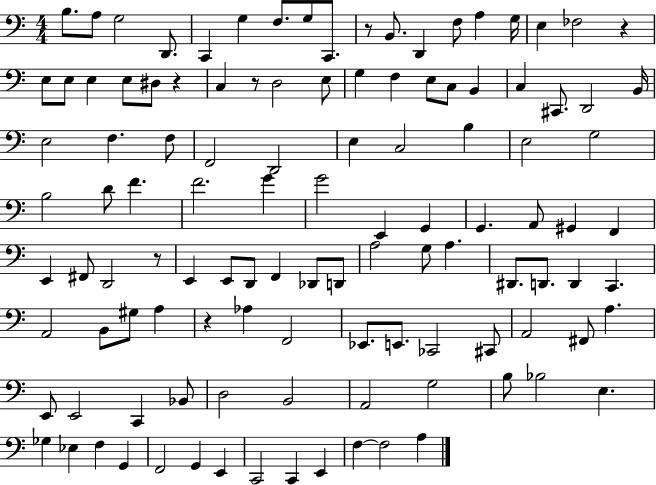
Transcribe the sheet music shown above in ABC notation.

X:1
T:
M:4/4
L:1/8
K:C clef=bass
B,3/2 A, G,4 D,,3/2 | C,,2 G,2 F,3/2 G, C,,3/2 | z B,,3/2 D,,2 F, A,2 G,/2 | E,2 _F,4 z2 |
E, E, E,2 E, ^D, z2 | C,2 z D,4 E, | G,2 F,2 E, C, B,,2 | C,2 ^C,,3/2 D,,4 B,,/2 |
E,4 F,3 F, | F,,4 D,,4 | E,2 C,4 B,2 | E,4 G,4 |
B,4 D F3 | F6 G2 | G4 E,,2 G,,2 | G,,3 A,, ^G,,2 F,,2 |
E,,2 ^F,, D,,4 z | E,,2 E,, D,, F,,2 _D,, =D,, | A,4 G, A,3 | ^D,,3/2 =D,,3/2 =D,,2 C,,3 |
A,,4 B,, ^G, A,2 | z2 _A,2 F,,4 | _E,,3/2 =E,,3/2 _C,,4 ^C,, | A,,4 ^F,, A,3 |
E,, E,,4 C,,2 _B,, | D,4 B,,4 | A,,4 G,4 | B, _B,4 E,3 |
_G,2 _E,2 F,2 =G,,2 | F,,4 G,,2 E,,2 | C,,4 C,,2 E,,2 | F,2- F,4 A,2 |]